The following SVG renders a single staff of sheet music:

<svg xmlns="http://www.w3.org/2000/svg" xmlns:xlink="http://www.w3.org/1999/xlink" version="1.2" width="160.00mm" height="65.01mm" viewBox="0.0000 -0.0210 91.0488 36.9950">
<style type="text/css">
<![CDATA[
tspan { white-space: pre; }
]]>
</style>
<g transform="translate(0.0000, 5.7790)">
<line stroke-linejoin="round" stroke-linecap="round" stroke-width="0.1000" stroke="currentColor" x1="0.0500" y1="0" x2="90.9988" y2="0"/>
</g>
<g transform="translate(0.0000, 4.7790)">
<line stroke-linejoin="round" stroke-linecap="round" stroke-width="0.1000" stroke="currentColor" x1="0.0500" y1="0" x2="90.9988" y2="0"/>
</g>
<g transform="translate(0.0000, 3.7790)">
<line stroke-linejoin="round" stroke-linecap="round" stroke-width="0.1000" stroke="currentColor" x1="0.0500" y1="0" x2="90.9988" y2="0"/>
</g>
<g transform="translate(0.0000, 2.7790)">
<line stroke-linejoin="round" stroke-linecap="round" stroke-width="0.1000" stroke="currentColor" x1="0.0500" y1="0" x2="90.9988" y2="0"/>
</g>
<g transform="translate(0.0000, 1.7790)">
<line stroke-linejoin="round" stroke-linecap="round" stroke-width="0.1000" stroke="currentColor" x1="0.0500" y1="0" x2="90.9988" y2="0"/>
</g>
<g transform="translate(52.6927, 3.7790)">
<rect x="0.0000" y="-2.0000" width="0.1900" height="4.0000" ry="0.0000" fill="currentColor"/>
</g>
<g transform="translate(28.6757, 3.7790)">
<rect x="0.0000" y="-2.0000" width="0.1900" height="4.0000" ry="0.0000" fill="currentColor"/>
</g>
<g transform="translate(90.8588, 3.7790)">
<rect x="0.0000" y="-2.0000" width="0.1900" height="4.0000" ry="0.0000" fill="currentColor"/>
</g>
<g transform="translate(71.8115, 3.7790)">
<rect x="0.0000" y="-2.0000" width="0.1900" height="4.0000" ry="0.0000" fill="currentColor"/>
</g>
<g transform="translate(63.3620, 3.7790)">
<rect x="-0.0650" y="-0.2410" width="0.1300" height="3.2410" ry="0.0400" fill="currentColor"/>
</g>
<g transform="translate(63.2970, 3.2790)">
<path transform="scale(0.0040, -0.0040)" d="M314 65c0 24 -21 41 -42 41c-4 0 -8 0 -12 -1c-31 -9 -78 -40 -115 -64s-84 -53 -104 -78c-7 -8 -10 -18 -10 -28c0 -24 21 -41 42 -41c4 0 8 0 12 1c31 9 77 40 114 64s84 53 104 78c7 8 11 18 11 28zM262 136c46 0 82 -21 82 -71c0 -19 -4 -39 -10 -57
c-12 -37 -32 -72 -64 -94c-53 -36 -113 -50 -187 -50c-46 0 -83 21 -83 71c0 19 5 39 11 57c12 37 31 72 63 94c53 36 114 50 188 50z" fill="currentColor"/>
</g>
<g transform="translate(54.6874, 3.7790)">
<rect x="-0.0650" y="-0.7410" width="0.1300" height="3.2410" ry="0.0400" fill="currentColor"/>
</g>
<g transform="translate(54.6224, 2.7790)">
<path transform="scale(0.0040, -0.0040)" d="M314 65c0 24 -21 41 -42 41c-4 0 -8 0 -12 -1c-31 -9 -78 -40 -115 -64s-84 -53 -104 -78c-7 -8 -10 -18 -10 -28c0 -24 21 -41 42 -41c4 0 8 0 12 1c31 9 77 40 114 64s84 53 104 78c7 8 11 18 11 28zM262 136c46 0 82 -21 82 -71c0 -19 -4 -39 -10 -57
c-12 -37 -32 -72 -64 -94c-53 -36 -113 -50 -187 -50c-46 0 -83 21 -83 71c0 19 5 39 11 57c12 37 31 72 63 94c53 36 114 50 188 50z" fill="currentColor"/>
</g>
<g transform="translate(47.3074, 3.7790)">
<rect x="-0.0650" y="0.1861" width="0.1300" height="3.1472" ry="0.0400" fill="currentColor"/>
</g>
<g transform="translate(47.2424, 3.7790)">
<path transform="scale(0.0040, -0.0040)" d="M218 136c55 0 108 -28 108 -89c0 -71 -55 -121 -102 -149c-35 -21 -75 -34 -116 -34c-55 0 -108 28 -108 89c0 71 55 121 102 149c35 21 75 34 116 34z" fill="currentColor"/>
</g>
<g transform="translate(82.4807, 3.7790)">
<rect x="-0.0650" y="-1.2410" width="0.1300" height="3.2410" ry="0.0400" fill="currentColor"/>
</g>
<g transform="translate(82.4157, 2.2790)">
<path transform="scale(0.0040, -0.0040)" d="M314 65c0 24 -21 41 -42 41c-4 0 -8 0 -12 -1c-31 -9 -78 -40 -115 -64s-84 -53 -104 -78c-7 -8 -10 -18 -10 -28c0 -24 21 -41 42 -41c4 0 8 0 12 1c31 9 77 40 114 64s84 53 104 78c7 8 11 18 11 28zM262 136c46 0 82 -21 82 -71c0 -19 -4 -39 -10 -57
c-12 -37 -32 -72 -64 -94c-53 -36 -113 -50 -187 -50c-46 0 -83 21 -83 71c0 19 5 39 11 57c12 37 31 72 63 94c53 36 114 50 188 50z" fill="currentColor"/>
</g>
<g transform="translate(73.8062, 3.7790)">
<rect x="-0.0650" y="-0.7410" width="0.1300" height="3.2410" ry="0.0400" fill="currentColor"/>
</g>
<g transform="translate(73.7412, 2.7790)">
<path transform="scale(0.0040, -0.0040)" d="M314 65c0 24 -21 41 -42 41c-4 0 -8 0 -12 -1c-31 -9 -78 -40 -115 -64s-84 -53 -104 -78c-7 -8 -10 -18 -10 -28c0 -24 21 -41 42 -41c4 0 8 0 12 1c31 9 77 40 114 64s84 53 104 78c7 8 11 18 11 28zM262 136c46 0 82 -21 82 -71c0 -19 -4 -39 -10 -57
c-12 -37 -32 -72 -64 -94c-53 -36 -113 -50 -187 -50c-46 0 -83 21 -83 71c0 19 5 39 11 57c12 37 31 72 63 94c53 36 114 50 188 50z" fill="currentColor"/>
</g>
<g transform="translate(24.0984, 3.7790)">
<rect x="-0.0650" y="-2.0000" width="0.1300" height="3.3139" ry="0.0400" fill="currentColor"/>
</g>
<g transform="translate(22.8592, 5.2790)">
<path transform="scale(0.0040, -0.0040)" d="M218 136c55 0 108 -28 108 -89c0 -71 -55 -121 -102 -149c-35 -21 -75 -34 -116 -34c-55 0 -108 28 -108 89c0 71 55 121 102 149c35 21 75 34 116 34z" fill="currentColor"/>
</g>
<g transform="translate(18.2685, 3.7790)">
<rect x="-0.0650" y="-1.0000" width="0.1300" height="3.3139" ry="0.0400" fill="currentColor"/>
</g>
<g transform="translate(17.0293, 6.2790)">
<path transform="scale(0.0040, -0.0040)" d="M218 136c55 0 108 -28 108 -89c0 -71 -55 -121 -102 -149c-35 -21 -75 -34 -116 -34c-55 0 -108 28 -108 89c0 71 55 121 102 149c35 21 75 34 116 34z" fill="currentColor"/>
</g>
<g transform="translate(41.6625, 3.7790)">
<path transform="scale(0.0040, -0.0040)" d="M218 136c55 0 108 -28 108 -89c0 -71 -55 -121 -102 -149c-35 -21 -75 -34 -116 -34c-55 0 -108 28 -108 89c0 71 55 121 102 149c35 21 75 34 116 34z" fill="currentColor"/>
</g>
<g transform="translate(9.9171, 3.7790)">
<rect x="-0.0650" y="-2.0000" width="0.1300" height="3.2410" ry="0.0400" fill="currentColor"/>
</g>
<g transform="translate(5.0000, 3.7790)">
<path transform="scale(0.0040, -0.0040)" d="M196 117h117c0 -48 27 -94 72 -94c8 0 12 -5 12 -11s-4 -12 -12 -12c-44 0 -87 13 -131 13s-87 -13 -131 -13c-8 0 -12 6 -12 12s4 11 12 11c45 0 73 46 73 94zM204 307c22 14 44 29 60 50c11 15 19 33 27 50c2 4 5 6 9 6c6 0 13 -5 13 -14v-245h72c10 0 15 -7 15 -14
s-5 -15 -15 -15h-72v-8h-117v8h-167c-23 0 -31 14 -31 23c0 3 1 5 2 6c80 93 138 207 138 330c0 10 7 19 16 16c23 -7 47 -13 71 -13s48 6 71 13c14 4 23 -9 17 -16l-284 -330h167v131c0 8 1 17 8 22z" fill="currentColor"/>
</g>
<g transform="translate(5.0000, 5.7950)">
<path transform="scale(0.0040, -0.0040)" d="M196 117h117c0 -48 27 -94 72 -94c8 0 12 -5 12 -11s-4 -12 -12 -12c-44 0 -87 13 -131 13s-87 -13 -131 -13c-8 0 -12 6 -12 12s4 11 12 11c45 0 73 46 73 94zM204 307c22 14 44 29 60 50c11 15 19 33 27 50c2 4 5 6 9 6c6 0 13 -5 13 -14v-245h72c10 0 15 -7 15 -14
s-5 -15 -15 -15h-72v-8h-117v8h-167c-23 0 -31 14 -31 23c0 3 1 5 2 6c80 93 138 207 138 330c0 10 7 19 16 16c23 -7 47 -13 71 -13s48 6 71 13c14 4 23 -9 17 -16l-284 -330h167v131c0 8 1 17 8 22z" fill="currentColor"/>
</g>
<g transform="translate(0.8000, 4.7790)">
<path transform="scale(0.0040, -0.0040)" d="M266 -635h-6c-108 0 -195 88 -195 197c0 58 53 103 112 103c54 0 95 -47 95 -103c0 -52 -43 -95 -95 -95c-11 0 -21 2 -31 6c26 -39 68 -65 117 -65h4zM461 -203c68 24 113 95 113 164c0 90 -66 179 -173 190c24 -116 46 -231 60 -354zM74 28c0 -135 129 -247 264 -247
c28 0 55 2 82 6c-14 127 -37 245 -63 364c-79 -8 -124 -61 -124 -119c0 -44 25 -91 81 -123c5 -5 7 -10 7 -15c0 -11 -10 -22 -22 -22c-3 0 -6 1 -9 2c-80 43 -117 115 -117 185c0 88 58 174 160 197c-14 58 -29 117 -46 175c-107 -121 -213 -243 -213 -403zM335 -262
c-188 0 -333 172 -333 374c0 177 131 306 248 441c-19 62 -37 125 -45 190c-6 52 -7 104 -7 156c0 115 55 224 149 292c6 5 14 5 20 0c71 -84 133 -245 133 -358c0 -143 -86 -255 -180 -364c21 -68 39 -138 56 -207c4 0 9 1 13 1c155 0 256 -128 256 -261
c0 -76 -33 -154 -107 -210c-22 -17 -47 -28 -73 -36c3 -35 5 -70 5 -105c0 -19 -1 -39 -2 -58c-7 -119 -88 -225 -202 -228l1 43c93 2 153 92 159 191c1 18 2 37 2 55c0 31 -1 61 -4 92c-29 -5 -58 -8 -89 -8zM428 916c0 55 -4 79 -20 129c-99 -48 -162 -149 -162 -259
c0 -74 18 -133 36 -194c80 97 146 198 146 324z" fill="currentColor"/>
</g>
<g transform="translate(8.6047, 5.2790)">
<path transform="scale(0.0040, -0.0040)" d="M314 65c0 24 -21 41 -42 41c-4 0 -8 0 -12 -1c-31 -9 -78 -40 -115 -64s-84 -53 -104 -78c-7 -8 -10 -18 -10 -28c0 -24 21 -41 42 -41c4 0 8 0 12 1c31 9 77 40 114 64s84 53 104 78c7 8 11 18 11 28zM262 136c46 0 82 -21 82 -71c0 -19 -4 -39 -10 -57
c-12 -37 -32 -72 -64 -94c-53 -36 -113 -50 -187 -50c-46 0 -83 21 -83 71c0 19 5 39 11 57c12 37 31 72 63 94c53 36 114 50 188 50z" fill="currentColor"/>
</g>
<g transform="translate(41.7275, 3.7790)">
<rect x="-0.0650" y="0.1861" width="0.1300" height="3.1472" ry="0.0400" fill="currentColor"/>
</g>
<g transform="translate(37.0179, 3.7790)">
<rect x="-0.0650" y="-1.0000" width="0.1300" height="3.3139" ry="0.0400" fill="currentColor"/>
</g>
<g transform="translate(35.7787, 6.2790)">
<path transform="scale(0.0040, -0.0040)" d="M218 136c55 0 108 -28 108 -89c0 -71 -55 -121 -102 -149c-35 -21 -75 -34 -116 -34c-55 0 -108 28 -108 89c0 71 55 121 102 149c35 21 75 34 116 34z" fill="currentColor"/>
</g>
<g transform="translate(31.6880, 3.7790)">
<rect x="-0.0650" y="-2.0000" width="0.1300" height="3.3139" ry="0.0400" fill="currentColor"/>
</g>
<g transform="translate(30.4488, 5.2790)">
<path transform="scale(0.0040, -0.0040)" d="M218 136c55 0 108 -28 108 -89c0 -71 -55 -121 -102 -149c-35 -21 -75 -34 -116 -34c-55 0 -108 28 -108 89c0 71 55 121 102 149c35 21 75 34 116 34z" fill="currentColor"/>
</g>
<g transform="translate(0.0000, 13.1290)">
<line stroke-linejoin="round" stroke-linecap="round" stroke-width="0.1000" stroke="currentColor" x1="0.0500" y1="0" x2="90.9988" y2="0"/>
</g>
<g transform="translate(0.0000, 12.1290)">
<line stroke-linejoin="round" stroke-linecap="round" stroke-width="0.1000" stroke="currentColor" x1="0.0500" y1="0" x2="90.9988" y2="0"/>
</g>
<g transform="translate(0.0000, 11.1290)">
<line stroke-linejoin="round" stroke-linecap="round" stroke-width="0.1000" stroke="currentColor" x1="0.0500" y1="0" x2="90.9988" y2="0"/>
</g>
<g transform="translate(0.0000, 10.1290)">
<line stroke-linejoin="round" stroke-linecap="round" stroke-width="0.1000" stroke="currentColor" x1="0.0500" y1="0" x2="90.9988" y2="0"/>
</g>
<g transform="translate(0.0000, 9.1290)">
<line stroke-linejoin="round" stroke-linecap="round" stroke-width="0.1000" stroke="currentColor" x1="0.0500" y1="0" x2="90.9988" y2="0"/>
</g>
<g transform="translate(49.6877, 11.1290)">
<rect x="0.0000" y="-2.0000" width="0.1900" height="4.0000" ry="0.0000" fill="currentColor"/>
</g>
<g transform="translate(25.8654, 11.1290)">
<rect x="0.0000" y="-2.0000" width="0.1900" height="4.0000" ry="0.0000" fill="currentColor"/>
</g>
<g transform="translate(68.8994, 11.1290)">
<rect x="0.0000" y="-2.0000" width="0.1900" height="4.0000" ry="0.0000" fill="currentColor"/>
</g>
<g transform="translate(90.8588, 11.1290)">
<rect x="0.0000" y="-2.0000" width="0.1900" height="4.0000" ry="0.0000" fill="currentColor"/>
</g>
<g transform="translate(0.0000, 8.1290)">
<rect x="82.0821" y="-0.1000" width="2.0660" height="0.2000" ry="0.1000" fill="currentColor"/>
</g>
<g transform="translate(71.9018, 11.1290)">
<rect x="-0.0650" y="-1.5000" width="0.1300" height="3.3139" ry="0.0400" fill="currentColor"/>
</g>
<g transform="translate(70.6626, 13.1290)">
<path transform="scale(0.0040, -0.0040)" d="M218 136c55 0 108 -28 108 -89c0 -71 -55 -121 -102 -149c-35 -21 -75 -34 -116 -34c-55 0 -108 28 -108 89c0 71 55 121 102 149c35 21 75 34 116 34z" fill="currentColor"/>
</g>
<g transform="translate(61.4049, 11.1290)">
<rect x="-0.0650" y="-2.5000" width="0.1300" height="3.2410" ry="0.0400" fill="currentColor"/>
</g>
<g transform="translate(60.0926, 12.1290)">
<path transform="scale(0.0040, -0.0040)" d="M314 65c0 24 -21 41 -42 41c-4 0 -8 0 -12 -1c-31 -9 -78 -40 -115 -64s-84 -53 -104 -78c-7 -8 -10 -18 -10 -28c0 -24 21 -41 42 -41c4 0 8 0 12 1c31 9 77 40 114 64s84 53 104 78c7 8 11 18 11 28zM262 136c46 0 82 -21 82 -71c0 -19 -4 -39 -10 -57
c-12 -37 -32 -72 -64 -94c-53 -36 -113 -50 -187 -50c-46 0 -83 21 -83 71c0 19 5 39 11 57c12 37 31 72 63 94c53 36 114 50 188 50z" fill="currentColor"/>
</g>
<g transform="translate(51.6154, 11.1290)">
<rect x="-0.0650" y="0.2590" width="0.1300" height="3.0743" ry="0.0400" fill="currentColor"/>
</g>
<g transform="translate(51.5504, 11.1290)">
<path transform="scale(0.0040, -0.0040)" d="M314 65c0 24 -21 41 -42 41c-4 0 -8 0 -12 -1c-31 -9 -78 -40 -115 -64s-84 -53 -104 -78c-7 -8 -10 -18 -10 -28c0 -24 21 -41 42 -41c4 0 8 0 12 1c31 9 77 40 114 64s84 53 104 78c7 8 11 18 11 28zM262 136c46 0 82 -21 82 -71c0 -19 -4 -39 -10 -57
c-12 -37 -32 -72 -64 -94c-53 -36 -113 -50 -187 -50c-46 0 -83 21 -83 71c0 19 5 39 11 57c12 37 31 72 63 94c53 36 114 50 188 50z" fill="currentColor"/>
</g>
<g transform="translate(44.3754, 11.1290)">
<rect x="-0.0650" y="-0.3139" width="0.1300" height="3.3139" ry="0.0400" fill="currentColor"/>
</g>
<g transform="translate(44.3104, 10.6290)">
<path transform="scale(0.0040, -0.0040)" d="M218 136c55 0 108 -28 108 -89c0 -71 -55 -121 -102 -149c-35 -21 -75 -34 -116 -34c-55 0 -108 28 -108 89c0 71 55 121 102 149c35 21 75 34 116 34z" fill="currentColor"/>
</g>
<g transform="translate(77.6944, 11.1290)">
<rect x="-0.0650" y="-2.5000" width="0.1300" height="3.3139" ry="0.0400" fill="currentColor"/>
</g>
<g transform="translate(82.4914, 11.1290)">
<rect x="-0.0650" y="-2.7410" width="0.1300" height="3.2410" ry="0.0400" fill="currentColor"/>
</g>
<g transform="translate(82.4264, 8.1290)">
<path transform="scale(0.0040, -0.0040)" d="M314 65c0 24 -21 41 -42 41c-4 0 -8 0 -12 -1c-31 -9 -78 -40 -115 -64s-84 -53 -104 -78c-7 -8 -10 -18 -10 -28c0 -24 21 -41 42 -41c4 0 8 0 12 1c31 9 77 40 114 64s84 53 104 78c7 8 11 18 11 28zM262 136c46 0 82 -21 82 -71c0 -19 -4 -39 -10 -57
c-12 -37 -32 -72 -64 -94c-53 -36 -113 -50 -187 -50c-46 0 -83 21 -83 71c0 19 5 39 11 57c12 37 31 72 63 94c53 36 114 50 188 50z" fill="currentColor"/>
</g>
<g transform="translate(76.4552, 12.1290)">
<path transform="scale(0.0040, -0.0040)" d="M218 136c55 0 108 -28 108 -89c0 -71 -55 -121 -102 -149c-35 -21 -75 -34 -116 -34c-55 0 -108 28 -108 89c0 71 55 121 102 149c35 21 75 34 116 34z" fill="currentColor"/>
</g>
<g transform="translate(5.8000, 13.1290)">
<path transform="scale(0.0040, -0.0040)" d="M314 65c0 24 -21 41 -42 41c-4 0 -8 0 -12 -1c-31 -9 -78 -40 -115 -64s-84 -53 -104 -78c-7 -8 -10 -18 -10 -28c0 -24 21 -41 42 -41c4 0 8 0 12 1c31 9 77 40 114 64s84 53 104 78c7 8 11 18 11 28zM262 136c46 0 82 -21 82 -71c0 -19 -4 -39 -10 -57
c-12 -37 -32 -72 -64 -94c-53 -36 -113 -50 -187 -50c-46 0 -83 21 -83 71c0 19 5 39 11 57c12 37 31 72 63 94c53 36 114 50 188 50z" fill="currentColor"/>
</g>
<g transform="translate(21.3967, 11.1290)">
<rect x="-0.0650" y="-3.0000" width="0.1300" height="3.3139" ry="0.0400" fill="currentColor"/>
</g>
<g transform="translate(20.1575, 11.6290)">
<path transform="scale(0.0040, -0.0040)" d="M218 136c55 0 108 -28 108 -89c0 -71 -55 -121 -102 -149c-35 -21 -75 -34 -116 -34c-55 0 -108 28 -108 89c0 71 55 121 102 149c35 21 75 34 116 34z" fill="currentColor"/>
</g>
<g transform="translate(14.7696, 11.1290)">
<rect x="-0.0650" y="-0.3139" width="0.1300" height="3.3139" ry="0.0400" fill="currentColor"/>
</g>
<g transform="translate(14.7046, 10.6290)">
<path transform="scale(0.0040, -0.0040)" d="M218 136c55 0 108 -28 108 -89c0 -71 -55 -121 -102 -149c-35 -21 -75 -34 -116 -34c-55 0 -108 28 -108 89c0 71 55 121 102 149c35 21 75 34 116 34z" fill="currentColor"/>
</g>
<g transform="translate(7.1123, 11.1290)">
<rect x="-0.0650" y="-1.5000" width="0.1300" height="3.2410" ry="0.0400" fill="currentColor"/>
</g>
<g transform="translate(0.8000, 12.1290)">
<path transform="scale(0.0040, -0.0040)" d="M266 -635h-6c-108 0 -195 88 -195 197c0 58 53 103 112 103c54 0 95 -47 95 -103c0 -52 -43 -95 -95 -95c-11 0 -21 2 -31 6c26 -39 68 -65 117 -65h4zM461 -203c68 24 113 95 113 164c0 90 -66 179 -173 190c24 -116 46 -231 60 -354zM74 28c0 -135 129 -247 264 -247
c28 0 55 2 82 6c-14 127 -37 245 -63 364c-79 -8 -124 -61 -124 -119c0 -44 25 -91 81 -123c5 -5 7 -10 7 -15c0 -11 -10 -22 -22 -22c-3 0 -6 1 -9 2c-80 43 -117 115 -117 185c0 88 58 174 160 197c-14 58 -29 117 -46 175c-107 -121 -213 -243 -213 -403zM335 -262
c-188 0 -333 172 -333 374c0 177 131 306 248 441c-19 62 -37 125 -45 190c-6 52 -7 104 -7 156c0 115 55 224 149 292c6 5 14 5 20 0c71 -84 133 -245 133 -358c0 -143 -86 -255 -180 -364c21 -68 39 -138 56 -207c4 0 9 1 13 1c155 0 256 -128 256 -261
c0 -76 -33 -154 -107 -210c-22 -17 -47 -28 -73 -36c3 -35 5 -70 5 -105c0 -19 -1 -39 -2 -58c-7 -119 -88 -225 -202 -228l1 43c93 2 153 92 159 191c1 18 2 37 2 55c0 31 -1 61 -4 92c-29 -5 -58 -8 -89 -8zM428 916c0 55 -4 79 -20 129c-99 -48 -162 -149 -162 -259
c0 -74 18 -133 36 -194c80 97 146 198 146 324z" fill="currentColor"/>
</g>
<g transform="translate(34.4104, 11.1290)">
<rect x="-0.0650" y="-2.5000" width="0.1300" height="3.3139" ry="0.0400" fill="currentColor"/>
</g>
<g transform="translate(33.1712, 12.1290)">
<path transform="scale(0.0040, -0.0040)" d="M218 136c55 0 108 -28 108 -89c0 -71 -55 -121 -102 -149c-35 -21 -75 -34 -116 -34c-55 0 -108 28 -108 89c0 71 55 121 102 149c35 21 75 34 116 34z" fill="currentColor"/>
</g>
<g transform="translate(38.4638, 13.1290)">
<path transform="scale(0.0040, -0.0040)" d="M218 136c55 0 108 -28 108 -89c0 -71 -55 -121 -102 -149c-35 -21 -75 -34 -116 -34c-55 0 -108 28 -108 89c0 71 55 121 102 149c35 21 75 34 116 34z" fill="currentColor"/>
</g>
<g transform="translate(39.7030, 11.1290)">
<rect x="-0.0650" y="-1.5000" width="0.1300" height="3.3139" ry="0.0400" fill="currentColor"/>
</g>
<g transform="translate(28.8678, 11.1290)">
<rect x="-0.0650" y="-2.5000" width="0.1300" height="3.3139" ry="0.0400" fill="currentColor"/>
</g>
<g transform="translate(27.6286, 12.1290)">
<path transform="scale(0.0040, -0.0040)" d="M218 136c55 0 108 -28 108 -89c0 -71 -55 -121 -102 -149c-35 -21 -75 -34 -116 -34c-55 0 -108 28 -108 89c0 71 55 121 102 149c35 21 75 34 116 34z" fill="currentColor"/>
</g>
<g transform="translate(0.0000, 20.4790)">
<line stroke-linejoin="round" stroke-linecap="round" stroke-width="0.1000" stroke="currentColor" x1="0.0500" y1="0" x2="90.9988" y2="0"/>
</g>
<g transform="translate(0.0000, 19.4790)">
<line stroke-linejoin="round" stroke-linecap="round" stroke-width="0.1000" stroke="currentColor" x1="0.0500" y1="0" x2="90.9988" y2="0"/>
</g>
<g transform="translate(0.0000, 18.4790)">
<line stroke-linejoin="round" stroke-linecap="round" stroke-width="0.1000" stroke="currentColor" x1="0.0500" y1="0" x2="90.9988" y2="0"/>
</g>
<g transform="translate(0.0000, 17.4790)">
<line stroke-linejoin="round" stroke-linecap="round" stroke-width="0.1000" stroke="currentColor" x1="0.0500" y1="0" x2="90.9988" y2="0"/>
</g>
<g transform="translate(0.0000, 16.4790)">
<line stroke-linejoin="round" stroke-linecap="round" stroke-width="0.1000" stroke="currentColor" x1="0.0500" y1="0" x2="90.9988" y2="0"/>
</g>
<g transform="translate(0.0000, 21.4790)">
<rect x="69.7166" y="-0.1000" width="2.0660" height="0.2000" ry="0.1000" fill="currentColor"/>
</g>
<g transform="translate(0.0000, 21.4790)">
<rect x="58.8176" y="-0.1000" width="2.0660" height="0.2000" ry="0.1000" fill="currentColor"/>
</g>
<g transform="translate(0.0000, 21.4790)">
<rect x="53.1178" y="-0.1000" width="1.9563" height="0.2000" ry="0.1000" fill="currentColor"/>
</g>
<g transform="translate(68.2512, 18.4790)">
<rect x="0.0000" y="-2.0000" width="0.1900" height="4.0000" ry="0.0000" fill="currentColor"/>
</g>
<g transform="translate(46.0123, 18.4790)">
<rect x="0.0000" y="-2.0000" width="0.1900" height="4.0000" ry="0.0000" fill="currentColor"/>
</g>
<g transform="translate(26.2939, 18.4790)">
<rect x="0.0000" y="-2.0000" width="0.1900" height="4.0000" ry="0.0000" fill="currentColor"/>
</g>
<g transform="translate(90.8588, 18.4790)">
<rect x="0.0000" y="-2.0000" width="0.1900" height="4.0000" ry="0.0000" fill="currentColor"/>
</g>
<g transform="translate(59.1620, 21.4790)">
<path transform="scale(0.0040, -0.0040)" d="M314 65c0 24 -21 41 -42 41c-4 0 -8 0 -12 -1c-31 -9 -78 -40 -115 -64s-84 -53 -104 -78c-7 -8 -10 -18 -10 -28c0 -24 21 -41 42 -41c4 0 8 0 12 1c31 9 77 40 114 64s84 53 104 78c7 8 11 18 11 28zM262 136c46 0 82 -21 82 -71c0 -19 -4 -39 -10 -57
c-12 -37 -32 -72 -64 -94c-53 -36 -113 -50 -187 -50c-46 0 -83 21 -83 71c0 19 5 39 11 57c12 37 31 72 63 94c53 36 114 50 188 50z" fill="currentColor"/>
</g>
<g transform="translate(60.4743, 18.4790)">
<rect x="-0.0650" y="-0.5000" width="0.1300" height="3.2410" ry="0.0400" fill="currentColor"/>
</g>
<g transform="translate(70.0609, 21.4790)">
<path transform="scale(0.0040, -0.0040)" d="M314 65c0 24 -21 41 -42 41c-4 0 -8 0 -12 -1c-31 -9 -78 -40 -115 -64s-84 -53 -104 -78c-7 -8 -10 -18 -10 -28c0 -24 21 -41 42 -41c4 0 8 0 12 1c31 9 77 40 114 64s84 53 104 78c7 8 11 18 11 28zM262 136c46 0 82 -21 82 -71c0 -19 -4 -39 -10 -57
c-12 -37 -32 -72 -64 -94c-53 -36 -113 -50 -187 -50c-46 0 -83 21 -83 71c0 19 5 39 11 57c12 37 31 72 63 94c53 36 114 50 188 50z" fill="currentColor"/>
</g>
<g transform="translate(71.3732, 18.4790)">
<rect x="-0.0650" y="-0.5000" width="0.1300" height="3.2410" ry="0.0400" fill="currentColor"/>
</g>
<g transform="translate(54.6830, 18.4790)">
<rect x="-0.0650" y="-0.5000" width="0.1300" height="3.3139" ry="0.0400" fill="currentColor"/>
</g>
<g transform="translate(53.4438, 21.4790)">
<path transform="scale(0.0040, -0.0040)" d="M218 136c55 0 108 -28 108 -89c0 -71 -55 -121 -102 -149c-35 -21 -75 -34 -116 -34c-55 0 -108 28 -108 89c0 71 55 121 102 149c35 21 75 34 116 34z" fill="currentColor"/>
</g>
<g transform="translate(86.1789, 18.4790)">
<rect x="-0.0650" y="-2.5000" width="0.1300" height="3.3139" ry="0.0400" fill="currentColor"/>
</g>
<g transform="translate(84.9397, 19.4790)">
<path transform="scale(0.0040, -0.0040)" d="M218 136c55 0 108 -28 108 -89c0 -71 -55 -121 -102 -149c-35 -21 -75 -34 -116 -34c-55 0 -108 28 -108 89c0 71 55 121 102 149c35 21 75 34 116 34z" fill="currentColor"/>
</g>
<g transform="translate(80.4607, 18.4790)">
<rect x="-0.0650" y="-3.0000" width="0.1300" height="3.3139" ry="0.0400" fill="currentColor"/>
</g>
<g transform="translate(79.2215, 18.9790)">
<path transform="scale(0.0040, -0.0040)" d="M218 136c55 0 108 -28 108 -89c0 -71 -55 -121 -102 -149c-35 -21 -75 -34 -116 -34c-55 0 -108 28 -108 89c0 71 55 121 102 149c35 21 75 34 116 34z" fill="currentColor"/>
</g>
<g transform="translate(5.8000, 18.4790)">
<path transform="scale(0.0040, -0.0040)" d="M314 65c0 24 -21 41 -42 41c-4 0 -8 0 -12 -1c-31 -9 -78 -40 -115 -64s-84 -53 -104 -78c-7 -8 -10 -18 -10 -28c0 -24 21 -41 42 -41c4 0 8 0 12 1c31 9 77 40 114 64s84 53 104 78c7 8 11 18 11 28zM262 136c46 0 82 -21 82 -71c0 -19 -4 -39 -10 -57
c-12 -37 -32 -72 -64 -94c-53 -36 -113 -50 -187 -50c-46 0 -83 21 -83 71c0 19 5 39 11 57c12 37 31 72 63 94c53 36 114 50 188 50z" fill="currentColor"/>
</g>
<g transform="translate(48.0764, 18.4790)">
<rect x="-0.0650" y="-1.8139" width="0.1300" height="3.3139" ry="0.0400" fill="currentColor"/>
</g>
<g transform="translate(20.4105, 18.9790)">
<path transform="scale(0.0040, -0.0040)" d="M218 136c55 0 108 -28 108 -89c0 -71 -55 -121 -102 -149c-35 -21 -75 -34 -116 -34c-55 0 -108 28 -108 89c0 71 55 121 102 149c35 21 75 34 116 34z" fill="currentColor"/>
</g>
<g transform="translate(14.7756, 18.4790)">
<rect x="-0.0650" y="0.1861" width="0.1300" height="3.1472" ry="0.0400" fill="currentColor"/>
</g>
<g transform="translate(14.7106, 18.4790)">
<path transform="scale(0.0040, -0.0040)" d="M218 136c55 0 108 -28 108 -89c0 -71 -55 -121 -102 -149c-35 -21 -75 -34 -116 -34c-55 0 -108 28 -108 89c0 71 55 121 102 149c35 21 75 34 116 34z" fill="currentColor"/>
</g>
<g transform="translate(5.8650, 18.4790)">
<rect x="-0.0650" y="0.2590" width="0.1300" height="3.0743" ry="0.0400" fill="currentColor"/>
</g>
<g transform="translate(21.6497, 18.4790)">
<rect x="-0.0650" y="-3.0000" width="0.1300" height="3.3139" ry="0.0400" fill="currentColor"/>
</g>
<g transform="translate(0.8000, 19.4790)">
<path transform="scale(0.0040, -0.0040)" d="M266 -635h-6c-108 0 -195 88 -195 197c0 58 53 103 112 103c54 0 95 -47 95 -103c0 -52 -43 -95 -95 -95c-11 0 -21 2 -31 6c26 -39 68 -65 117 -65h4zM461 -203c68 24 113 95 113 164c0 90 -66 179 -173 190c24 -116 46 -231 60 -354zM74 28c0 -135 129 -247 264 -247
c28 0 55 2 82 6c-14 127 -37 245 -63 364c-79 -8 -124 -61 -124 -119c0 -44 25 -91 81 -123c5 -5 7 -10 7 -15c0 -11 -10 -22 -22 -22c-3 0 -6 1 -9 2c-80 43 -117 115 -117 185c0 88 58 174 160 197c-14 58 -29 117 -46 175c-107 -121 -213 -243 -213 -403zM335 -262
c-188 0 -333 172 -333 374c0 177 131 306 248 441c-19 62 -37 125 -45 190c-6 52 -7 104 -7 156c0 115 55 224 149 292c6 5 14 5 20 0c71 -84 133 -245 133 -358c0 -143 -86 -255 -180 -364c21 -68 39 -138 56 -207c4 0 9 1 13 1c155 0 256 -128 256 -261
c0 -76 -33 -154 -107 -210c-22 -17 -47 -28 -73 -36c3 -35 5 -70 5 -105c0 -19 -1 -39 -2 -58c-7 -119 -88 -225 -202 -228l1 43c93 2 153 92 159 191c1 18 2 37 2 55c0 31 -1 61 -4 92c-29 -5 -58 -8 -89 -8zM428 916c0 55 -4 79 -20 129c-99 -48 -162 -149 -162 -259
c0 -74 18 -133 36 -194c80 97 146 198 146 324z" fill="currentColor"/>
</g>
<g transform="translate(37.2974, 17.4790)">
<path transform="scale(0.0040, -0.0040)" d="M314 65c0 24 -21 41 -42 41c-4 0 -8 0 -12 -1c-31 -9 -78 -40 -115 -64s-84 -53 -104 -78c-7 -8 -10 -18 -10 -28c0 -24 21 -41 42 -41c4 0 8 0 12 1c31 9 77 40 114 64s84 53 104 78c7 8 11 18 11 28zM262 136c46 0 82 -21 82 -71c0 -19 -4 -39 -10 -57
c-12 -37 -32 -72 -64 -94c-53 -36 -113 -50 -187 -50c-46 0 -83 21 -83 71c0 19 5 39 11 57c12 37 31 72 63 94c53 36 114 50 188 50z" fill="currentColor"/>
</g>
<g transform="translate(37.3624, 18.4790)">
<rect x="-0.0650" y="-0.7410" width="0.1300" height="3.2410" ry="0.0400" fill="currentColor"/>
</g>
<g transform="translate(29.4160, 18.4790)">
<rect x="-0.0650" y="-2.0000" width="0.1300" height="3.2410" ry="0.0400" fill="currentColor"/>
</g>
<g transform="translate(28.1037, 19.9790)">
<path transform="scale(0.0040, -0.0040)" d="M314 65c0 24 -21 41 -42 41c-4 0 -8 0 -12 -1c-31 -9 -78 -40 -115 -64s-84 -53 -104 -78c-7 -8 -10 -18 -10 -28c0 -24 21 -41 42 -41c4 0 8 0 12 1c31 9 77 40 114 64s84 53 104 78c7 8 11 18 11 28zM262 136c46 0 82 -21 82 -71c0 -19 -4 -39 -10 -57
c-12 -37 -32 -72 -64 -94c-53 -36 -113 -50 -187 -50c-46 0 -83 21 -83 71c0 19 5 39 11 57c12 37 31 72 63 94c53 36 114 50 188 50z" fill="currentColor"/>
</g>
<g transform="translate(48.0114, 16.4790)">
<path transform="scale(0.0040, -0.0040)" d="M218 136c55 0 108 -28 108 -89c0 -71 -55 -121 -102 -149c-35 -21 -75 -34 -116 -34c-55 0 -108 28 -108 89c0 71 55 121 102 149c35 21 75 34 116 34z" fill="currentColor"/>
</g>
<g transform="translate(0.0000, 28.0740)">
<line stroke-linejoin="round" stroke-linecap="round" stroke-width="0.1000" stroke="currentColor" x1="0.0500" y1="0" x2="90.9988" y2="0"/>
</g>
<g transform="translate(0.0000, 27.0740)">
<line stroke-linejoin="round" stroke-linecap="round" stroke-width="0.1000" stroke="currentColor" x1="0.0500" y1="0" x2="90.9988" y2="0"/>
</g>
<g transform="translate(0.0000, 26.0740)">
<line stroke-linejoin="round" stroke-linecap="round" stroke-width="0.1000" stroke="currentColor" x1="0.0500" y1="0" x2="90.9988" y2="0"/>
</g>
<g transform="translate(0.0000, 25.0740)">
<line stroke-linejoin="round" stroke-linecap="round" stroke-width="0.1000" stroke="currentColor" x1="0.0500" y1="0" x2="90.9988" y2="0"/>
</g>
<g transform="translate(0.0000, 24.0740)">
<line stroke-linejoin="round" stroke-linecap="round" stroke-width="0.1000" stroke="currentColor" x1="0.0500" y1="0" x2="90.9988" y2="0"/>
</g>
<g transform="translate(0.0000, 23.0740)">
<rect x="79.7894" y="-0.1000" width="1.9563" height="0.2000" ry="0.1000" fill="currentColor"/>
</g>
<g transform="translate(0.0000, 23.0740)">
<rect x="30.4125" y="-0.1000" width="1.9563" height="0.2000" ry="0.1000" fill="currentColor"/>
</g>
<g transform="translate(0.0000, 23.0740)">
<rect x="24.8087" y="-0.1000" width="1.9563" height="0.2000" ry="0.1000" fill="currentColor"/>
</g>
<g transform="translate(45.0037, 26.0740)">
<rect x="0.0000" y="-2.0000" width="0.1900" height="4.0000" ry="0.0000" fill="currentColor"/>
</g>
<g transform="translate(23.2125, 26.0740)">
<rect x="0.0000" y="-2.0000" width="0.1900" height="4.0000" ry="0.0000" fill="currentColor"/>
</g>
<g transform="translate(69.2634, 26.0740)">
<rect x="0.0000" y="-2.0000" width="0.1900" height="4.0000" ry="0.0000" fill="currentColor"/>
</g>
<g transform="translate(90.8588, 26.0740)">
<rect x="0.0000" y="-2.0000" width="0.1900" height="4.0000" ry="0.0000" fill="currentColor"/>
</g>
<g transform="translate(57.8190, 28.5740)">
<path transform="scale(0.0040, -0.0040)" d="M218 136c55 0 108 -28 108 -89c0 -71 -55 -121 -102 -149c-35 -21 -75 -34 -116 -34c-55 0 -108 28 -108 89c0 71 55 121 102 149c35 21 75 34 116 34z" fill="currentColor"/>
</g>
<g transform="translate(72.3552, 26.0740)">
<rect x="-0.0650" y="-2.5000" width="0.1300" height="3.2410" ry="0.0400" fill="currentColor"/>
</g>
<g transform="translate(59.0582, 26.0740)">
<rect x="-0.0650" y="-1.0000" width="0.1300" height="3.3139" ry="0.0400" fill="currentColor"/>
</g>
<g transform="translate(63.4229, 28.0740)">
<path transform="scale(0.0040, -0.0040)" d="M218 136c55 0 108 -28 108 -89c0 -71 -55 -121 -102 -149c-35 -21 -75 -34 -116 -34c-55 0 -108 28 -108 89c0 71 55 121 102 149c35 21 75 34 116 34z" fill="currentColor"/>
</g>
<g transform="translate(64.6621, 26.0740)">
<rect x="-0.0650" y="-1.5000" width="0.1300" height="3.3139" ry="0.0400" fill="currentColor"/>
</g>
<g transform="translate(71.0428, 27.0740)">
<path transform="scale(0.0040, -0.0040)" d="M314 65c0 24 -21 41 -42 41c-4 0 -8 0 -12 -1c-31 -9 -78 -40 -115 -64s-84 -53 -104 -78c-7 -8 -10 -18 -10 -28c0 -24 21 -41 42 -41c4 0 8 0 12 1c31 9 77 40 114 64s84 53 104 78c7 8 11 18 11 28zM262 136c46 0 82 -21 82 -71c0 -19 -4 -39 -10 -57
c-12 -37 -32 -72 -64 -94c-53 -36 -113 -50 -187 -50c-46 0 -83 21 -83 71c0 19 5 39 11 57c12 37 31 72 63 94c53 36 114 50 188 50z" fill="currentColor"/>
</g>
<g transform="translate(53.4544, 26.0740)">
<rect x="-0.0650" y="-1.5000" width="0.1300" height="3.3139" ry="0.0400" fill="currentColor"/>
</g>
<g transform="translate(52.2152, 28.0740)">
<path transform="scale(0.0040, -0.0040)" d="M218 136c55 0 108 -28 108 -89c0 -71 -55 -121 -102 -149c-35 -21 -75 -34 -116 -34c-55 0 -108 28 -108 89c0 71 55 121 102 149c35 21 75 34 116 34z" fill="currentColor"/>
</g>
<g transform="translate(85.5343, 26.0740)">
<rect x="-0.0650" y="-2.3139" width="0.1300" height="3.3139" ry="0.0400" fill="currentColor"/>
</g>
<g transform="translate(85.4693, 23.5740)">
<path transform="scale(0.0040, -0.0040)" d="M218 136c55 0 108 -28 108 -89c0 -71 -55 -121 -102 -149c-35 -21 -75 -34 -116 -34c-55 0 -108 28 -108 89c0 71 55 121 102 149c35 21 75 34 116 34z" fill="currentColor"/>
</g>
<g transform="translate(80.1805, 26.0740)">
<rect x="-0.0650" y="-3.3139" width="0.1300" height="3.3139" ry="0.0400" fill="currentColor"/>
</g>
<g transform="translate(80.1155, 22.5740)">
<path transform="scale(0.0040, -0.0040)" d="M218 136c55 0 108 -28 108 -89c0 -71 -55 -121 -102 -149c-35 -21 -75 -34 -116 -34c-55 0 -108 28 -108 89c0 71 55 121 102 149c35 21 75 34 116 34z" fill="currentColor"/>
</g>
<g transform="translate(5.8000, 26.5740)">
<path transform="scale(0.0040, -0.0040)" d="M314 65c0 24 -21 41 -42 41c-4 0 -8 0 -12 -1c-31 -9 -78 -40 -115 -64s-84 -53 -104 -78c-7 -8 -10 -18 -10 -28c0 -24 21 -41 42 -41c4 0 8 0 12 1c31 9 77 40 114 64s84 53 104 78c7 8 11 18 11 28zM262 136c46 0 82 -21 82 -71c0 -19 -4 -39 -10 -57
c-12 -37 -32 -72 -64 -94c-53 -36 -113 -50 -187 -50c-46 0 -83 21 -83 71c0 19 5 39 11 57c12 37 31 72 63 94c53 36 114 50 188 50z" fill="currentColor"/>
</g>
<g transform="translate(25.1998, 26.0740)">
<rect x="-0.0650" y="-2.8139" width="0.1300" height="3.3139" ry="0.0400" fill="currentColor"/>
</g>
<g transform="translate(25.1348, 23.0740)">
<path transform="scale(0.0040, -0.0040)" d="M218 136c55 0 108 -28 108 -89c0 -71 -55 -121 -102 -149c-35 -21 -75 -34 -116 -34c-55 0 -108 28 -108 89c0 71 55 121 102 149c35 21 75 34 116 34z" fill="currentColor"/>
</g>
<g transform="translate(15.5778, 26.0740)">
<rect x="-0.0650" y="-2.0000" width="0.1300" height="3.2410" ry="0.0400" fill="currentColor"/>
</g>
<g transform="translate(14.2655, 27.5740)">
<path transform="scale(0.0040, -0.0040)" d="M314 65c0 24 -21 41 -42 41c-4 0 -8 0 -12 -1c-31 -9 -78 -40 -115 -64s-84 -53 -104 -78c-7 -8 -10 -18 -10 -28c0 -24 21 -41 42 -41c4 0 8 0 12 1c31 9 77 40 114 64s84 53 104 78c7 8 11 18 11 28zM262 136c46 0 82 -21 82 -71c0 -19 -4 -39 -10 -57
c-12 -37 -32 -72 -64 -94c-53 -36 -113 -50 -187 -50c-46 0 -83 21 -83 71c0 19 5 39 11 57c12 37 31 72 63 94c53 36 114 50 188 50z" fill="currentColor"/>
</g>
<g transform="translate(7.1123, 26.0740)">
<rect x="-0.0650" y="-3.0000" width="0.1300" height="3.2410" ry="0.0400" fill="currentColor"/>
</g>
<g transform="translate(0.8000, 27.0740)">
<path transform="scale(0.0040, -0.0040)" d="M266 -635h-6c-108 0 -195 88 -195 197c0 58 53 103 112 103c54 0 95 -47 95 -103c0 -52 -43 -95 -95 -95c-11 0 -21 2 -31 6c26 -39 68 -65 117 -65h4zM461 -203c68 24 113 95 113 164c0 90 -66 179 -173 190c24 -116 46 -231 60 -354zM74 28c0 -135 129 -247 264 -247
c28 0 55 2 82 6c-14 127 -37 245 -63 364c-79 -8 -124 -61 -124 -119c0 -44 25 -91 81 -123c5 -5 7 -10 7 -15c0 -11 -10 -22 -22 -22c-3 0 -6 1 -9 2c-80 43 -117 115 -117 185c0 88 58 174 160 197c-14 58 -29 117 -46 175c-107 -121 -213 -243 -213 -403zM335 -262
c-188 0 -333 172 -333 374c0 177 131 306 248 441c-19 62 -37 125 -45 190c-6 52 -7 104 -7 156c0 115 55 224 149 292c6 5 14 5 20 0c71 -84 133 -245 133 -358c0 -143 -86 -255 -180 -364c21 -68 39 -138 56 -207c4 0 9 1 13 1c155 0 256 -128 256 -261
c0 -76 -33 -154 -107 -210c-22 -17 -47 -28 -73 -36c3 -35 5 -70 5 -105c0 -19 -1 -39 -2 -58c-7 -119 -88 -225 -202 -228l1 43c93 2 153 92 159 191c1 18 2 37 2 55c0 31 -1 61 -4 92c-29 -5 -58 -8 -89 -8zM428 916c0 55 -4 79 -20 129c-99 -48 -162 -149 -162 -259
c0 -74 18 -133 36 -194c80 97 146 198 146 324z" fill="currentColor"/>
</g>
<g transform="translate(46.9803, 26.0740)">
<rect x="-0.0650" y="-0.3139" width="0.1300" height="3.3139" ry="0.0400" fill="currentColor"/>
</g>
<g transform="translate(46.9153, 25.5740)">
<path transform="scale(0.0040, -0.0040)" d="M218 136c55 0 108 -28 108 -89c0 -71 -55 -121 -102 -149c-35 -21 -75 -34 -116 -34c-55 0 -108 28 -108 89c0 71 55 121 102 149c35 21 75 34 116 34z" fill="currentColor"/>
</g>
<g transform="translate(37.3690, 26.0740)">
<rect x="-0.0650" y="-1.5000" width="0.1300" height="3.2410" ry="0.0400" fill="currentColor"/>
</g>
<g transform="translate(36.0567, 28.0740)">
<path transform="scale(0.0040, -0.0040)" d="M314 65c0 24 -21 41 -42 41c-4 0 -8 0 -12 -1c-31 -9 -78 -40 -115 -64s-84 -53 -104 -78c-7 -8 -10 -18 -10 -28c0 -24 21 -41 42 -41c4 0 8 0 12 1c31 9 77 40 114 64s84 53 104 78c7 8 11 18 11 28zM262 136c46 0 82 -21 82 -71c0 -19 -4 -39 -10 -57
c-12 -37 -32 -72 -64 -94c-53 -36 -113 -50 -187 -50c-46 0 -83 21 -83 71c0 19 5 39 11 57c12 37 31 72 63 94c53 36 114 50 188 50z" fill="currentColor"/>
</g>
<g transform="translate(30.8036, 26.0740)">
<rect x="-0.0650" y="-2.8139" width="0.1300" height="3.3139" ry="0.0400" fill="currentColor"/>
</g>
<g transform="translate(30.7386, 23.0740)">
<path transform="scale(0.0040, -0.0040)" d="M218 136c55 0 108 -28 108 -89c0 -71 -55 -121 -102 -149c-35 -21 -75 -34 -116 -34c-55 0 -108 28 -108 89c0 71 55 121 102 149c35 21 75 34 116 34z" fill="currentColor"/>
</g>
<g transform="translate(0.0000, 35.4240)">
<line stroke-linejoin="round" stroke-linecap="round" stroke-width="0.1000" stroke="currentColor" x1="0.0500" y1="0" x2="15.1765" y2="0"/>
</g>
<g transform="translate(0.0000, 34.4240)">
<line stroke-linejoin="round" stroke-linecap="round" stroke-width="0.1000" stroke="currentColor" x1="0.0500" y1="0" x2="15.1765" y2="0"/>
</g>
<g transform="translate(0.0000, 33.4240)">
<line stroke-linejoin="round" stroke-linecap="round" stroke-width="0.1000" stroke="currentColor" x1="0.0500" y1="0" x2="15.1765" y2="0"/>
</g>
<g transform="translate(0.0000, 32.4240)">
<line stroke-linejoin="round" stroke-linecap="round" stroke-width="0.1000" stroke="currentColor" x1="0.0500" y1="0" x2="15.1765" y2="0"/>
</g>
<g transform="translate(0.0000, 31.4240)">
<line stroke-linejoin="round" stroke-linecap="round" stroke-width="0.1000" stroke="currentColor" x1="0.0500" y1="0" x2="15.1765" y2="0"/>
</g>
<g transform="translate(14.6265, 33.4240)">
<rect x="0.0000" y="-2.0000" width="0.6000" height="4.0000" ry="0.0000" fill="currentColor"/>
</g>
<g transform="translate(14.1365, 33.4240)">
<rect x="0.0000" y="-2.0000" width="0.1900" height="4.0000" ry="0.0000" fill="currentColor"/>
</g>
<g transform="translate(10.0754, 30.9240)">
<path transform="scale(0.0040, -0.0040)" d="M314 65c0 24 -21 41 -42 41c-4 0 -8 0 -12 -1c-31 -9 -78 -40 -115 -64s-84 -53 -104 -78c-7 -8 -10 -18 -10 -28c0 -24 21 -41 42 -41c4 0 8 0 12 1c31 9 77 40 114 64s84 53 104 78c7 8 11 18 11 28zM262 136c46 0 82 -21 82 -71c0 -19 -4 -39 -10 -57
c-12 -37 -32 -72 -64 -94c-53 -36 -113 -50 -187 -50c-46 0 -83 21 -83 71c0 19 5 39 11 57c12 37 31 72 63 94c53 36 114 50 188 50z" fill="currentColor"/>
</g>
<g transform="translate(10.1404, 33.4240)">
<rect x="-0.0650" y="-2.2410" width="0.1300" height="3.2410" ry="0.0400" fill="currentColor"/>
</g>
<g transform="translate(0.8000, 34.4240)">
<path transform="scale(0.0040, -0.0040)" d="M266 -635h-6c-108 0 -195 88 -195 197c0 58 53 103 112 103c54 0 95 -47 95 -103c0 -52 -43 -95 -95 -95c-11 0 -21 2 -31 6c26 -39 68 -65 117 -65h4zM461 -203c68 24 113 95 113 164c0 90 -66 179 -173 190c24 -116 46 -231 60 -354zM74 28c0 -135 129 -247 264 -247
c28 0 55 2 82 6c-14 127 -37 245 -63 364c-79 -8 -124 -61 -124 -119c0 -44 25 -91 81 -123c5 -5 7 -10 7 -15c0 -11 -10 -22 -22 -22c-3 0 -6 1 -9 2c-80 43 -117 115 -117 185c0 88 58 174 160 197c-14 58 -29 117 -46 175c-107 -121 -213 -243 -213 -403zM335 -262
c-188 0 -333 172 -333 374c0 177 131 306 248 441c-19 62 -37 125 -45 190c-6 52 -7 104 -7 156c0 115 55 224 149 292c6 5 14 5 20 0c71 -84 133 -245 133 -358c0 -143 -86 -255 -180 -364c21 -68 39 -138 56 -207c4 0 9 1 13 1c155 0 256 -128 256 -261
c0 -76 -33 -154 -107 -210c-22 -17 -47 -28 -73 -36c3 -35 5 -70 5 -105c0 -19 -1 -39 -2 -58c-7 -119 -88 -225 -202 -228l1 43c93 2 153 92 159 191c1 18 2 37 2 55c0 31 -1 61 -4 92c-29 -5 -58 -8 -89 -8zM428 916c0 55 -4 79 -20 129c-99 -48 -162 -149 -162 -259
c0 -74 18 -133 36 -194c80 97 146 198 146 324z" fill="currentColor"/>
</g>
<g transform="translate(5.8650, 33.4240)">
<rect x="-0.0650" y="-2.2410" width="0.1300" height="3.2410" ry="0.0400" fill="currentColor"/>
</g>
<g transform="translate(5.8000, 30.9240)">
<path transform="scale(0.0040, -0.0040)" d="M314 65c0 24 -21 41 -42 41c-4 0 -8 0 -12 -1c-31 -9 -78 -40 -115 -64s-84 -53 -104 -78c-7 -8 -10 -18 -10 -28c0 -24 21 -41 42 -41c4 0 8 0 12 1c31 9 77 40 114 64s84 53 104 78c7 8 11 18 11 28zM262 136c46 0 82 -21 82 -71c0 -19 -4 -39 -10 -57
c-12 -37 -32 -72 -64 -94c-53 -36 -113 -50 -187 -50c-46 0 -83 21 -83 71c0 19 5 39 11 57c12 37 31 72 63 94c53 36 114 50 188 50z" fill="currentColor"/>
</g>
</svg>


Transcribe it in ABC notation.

X:1
T:
M:4/4
L:1/8
K:C
F4 D2 F2 | F2 D2 B2 B2 | d4 c4 | d4 e4 |
E4 c2 A2 | G2 G2 E2 c2 | B4 G4 | E2 G2 a4 |
B4 B2 A2 | F4 d4 | f2 C2 C4 | C4 A2 G2 |
A4 F4 | a2 a2 E4 | c2 E2 D2 E2 | G4 b2 g2 |
g4 g4 |]